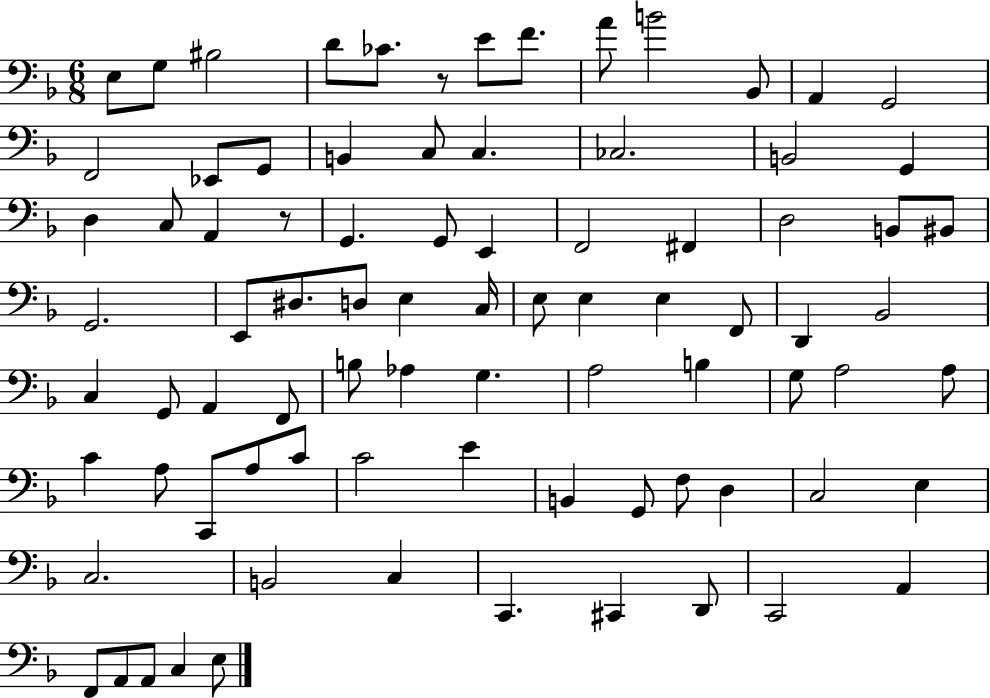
X:1
T:
M:6/8
L:1/8
K:F clef=bass
E, G, ^B,4 | D _C3/2 z E F3/2 | A =B4 _B,, | A,,2 G,,4 |
F,,4 _E,, G,, | =B,,2 C, C,3 | _C,6 | =B,,4 G,,2 |
D,2 C, A,,2 z | G,,3 G,, E,,2 | F,,4 ^F,,2 | D,4 =B,, ^B,, |
G,,6 | E,, ^D,3/2 =D, E,2 C,/2 | E, E,2 E,2 F,, | D,,2 B,,4 |
C,2 G,, A,,2 F,, | =B, _A,2 G,3 | A,4 =B,2 | G, A,4 A, |
C2 A, C,, A, C | C4 E2 | =B,,2 G,, F, D,2 | C,4 E,2 |
C,6 | =B,,4 C,2 | C,,3 ^C,,2 D,, | C,,4 A,,2 |
F,, A,, A,, C,2 E, |]